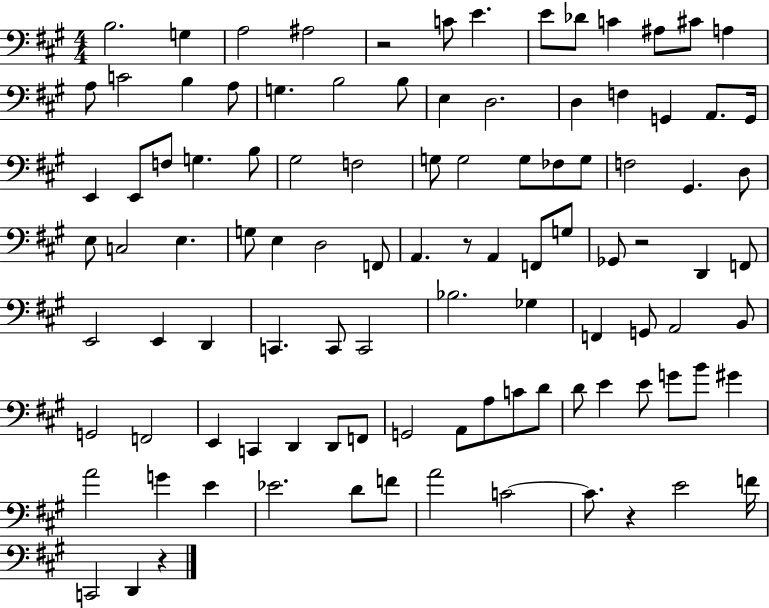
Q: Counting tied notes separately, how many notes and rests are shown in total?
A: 103